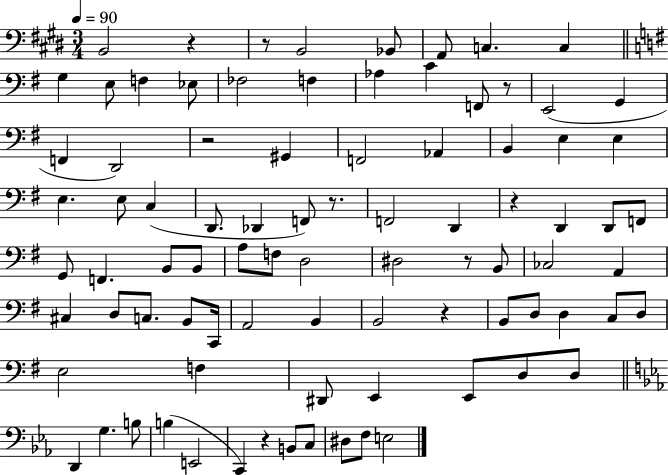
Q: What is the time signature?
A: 3/4